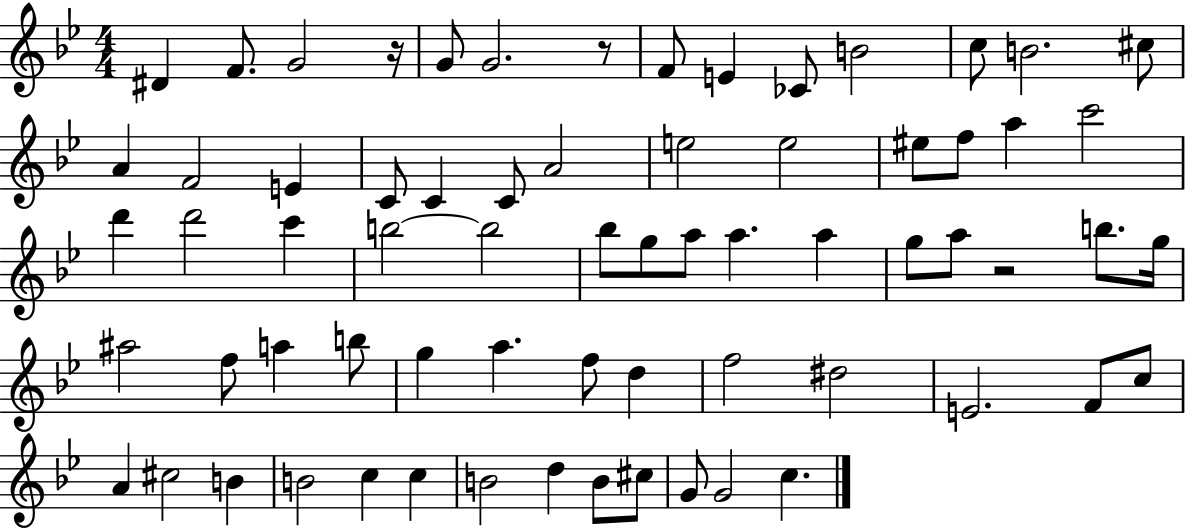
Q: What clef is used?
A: treble